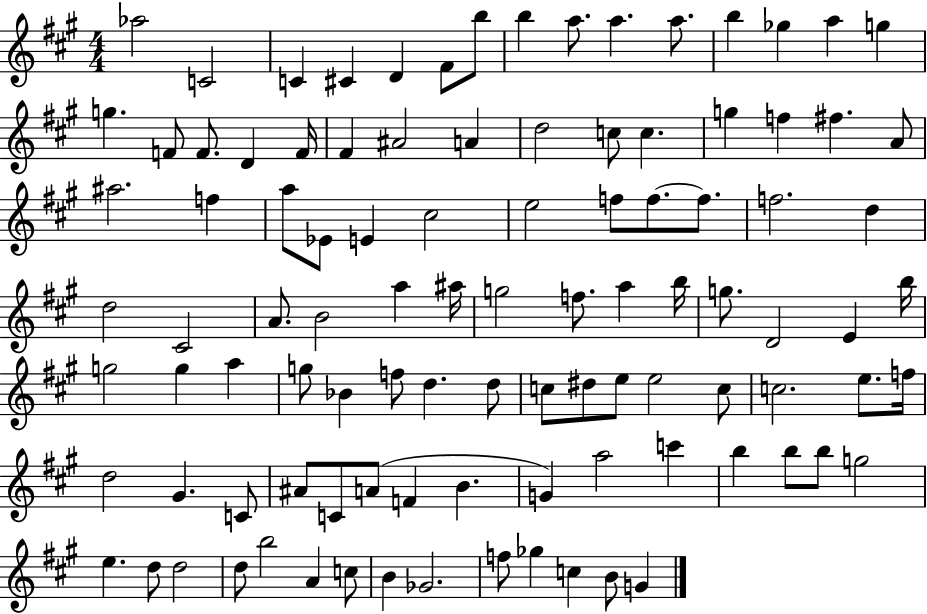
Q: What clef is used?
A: treble